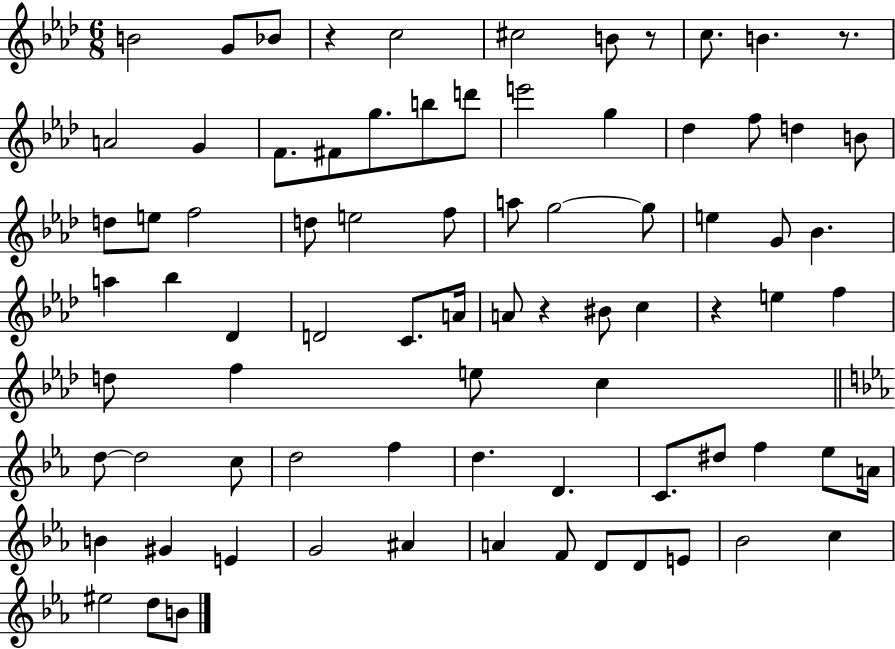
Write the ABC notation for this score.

X:1
T:
M:6/8
L:1/8
K:Ab
=B4 G _B | z2 c4 | ^c4 =B z | c3/2 =B3 z3/2 |
=A4 G2 | F3/2 ^F g3/2 =b =d' | =e'4 g2 | d2 f =d2 =B |
=d =e f4 | =d =e4 f | =a g4- g | =e2 G B3 |
=a2 b2 D2 | =D4 C3/2 =A/2 | =A z2 ^B c2 | z2 =e2 f2 |
=d f2 =e c2 ||
K:Cm
d- d4 c | d4 f2 | d3 D3 | C3/2 ^d f2 e =A/2 |
=B2 ^G2 =E2 | G4 ^A2 | =A2 F D D =E | B4 c2 |
^e4 d =B |]